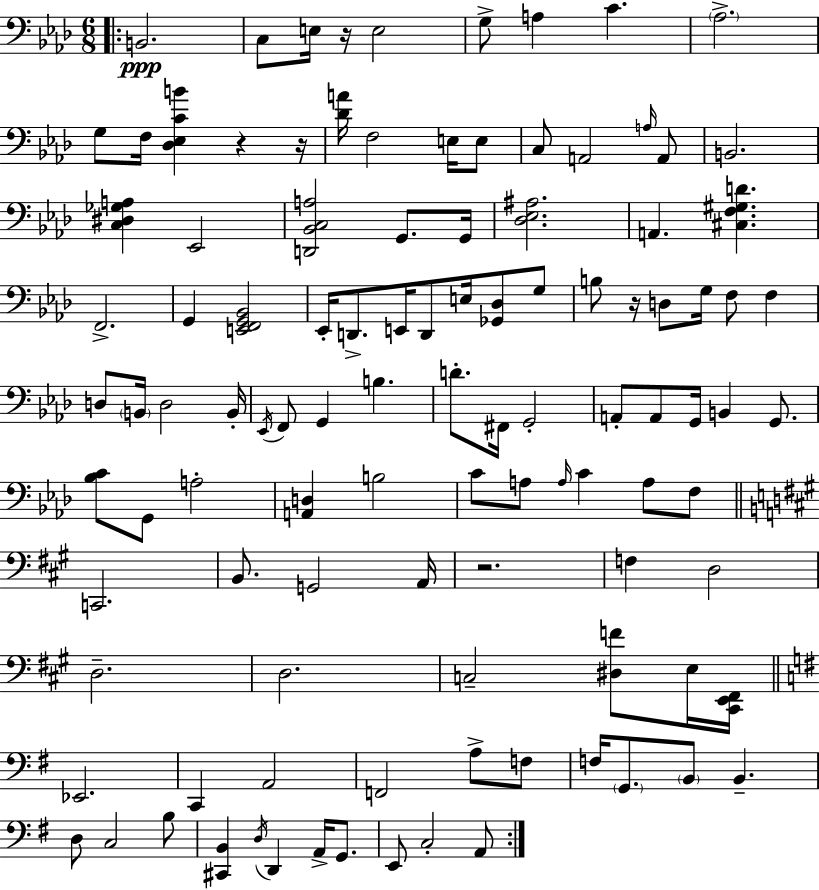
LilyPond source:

{
  \clef bass
  \numericTimeSignature
  \time 6/8
  \key aes \major
  \repeat volta 2 { \bar ".|:" b,2.\ppp | c8 e16 r16 e2 | g8-> a4 c'4. | \parenthesize aes2.-> | \break g8 f16 <des ees c' b'>4 r4 r16 | <des' a'>16 f2 e16 e8 | c8 a,2 \grace { a16 } a,8 | b,2. | \break <c dis ges a>4 ees,2 | <d, bes, c a>2 g,8. g,16 | <des ees ais>2. | a,4. <cis f gis d'>4. | \break f,2.-> | g,4 <e, f, g, bes,>2 | ees,16-. d,8.-> e,16 d,8 e16 <ges, des>8 g8 | b8 r16 d8 g16 f8 f4 | \break d8 \parenthesize b,16 d2 b,16-. | \acciaccatura { ees,16 } f,8 g,4 b4. | d'8.-. fis,16 g,2-. | a,8-. a,8 g,16 b,4 g,8. | \break <bes c'>8 g,8 a2-. | <a, d>4 b2 | c'8 a8 \grace { a16 } c'4 a8 f8 | \bar "||" \break \key a \major c,2. | b,8. g,2 a,16 | r2. | f4 d2 | \break d2.-- | d2. | c2-- <dis f'>8 e16 <cis, e, fis,>16 | \bar "||" \break \key g \major ees,2. | c,4 a,2 | f,2 a8-> f8 | f16 \parenthesize g,8. \parenthesize b,8 b,4.-- | \break d8 c2 b8 | <cis, b,>4 \acciaccatura { d16 } d,4 a,16-> g,8. | e,8 c2-. a,8 | }
}